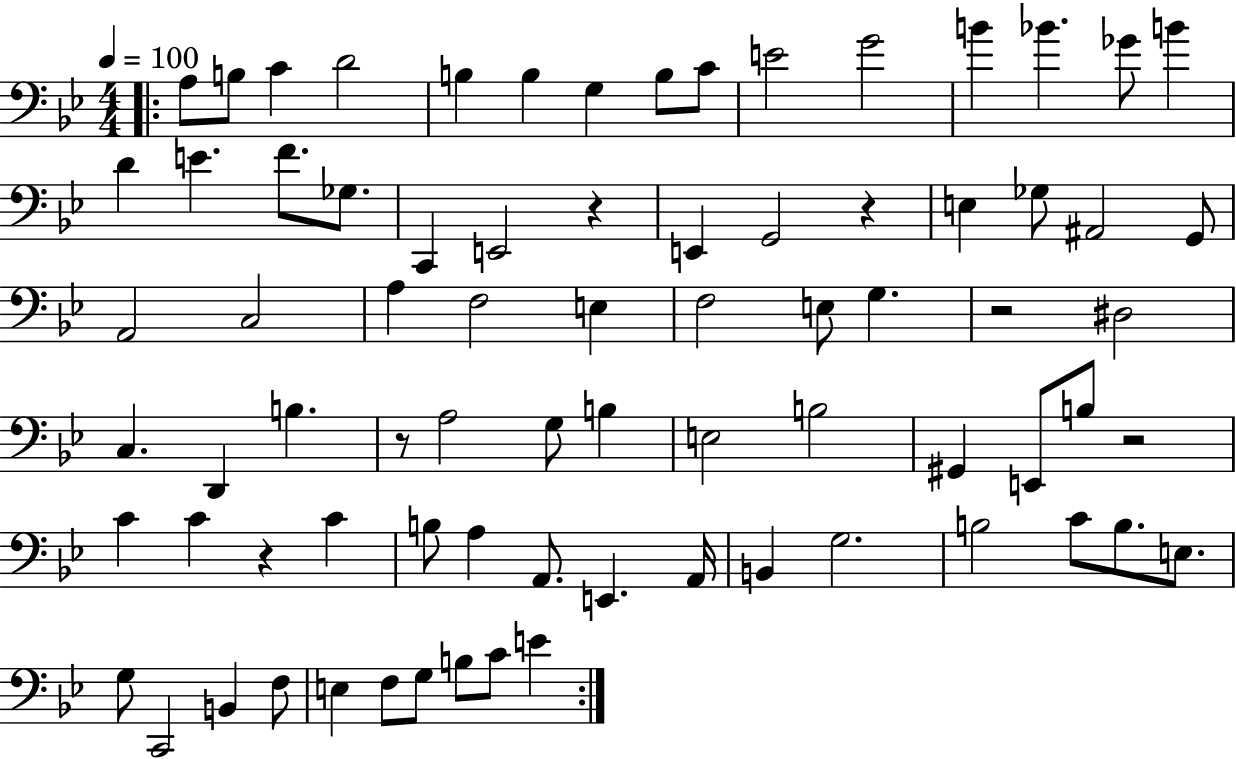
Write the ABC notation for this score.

X:1
T:
M:4/4
L:1/8
Q:1/4=100
K:Bb clef=bass
|: A, =B, C2 D4 | =B,2 =B,2 G,2 =B, C | =E4 G4 | =B2 _B3 _G =B2 |
D2 =E3 F3/2 _G,3/2 | C,,2 =E,,4 z2 | =E,,2 G,,4 z2 | =E,2 _G, ^A,,4 =G,, |
A,,4 C,4 | A,2 F,4 =E,2 | F,4 =E, G,3 | z4 ^D,4 |
C,3 D,,2 =B,3 | z A,4 G, =B,2 | =E,4 =B,4 | ^G,,2 =E,, =B, z4 |
C2 C2 z2 C2 | =B, A,2 A,,3/2 =E,,3 A,,/2 | =B,,2 G,6 | =B,4 C =B,3/2 =E,3/2 |
G, C,,4 =B,,2 F, | =E,2 F, G, =B, C =E2 :|